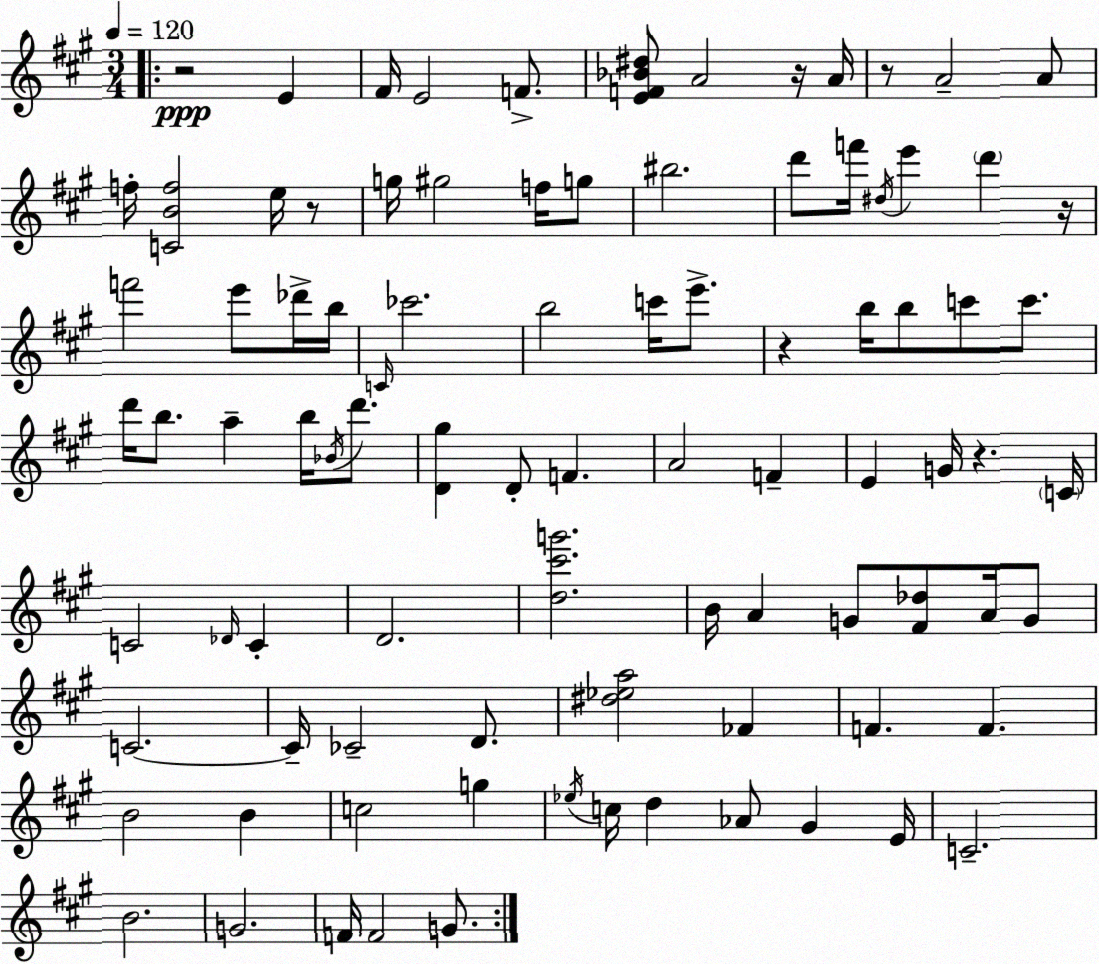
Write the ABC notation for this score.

X:1
T:
M:3/4
L:1/8
Q:1/4=120
K:A
|: !ppp!z4 E2 | F/2 E4 !accent!=F3/2 | [E=F_B^d] A4 z/2 A/2 | z !tenuto!A4 A |
.=f/2 [=CB=f]4 e/2 z | =g/2 ^g4 =f/2 =g | ^b6 | d' =f'/2 {/^d/2} e'2 =d'2 z/2 |
=f'4 e' !accent!_d'/2 b/2 | {=C/2} _c'6 | b4 =c'/2 !accent!e'3/2 | z2 b/2 b =c' =c'3/2 |
d'/2 b3/2 !tenuto!a2 b/2 {/_B/2} d'3/2 | [Dg]2 .D =F3 | A4 !tenuto!=F2 | E2 =G/2 z3 =C/2 |
=C4 {_D/2} .=C2 | D6 | [dc'=g']6 | B/2 A2 =G [F_d] A/2 =G |
=C6- | !tenuto!=C/2 !tenuto!_C4 D3/2 | [^d_ea]4 _F2 | =F3 =F3 |
B4 B2 | =c4 =g2 | {/_e/2} =c/2 d2 _A G2 =E/2 | !tenuto!=C6 |
B6 | =G6 | =F/2 =F4 =G3/2 :|